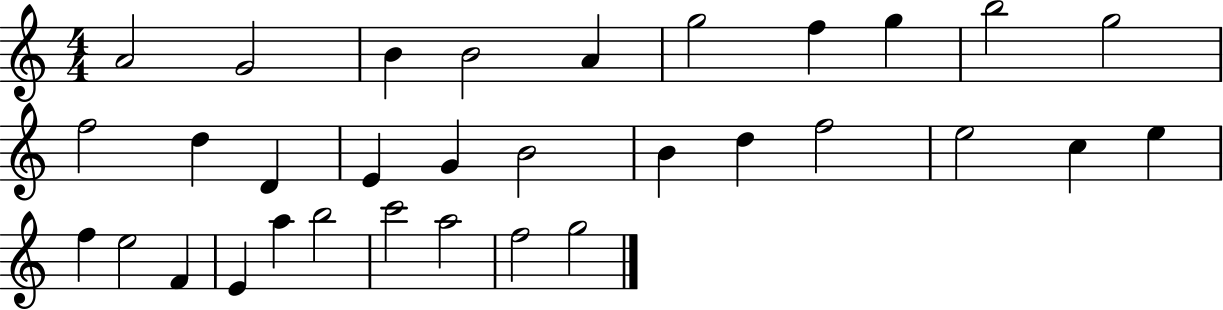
{
  \clef treble
  \numericTimeSignature
  \time 4/4
  \key c \major
  a'2 g'2 | b'4 b'2 a'4 | g''2 f''4 g''4 | b''2 g''2 | \break f''2 d''4 d'4 | e'4 g'4 b'2 | b'4 d''4 f''2 | e''2 c''4 e''4 | \break f''4 e''2 f'4 | e'4 a''4 b''2 | c'''2 a''2 | f''2 g''2 | \break \bar "|."
}